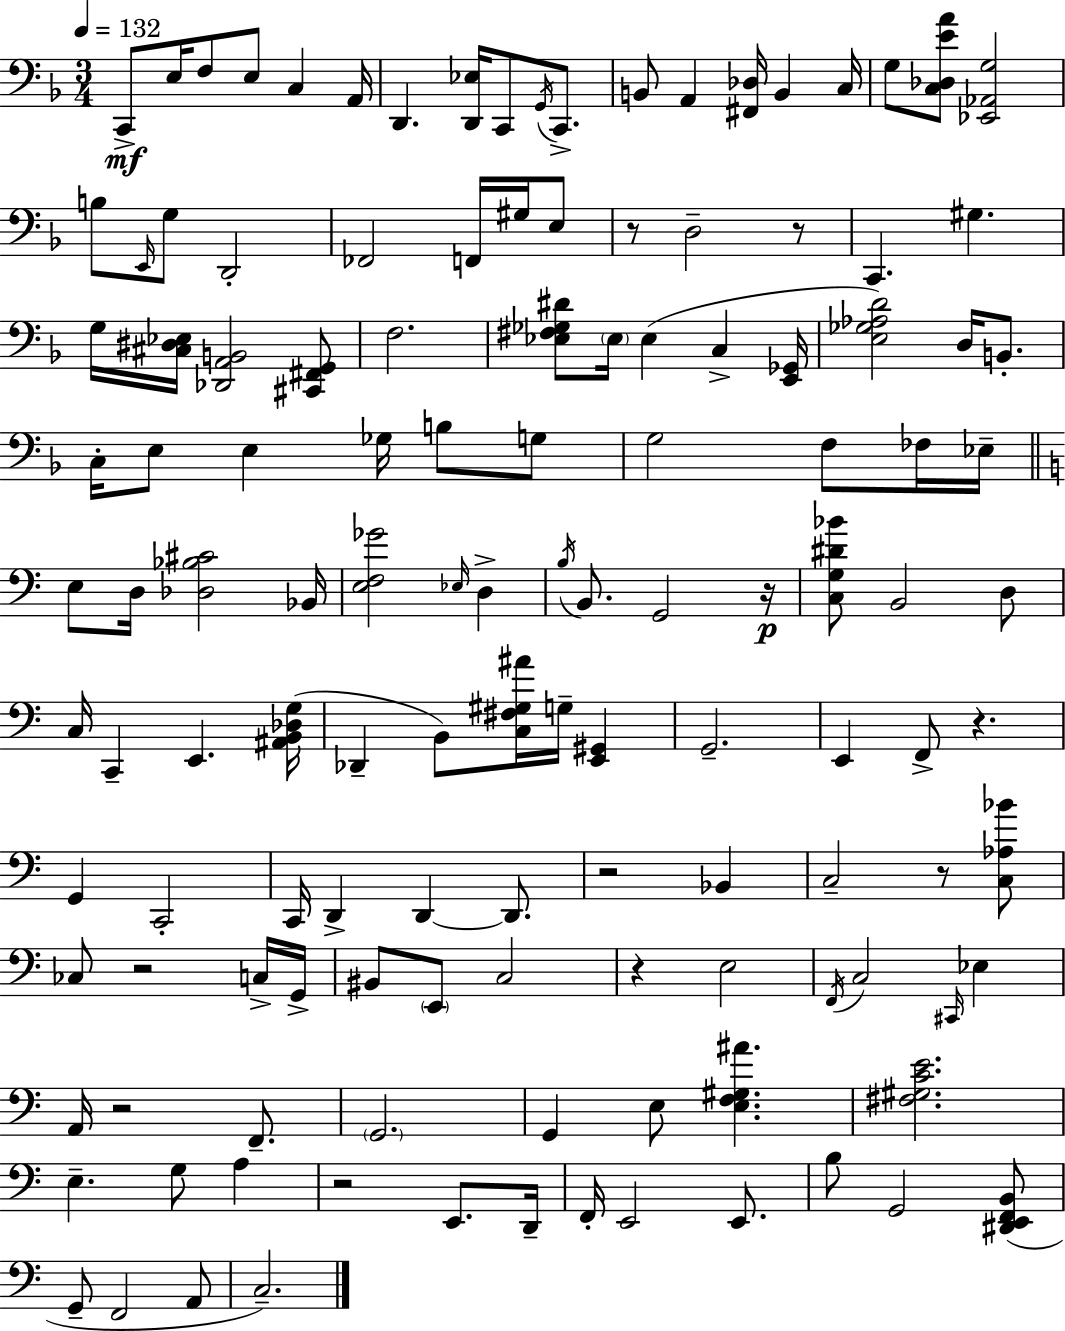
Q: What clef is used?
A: bass